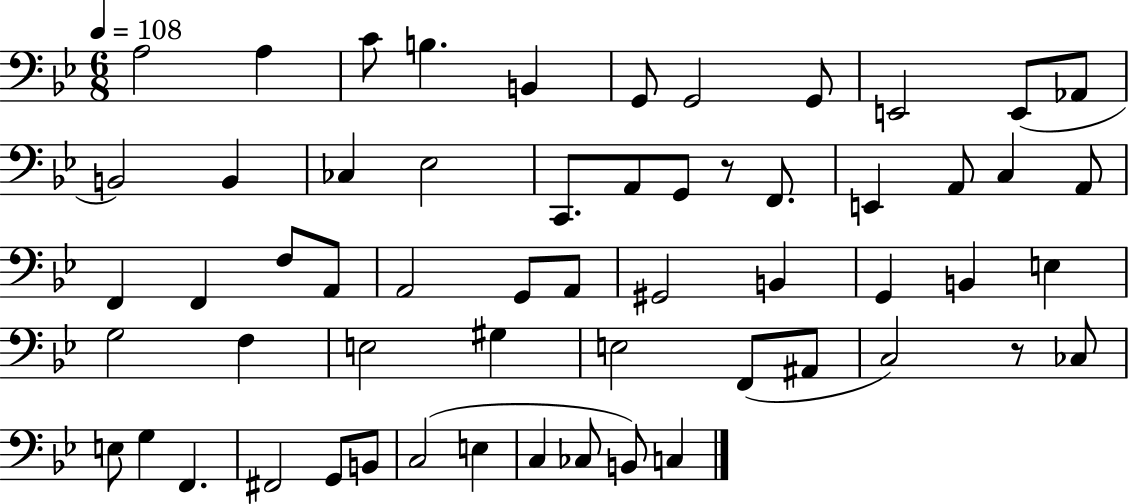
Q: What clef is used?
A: bass